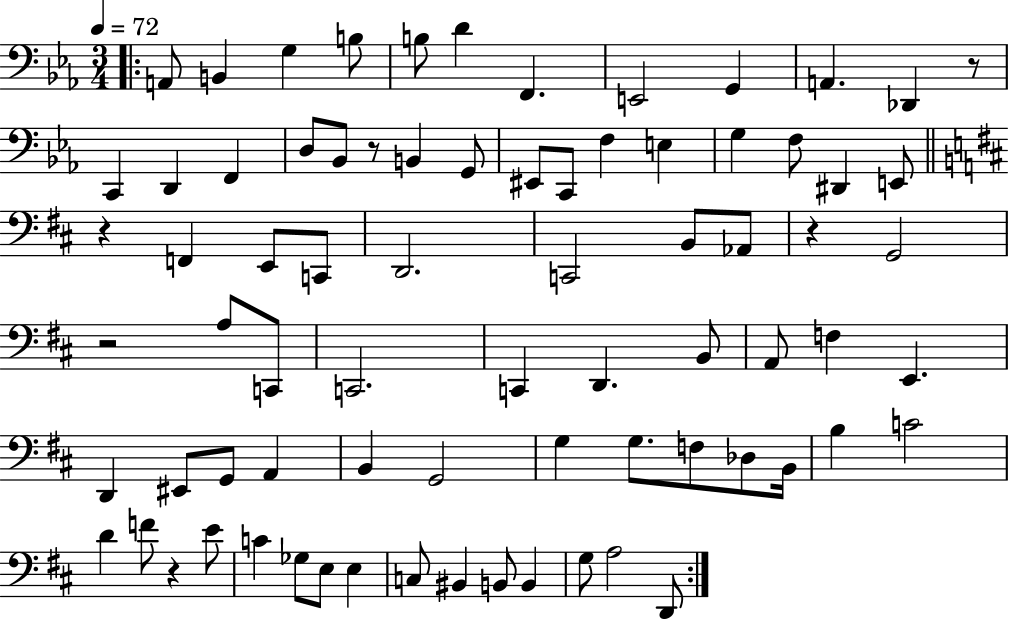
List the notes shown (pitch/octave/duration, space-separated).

A2/e B2/q G3/q B3/e B3/e D4/q F2/q. E2/h G2/q A2/q. Db2/q R/e C2/q D2/q F2/q D3/e Bb2/e R/e B2/q G2/e E#2/e C2/e F3/q E3/q G3/q F3/e D#2/q E2/e R/q F2/q E2/e C2/e D2/h. C2/h B2/e Ab2/e R/q G2/h R/h A3/e C2/e C2/h. C2/q D2/q. B2/e A2/e F3/q E2/q. D2/q E#2/e G2/e A2/q B2/q G2/h G3/q G3/e. F3/e Db3/e B2/s B3/q C4/h D4/q F4/e R/q E4/e C4/q Gb3/e E3/e E3/q C3/e B#2/q B2/e B2/q G3/e A3/h D2/e